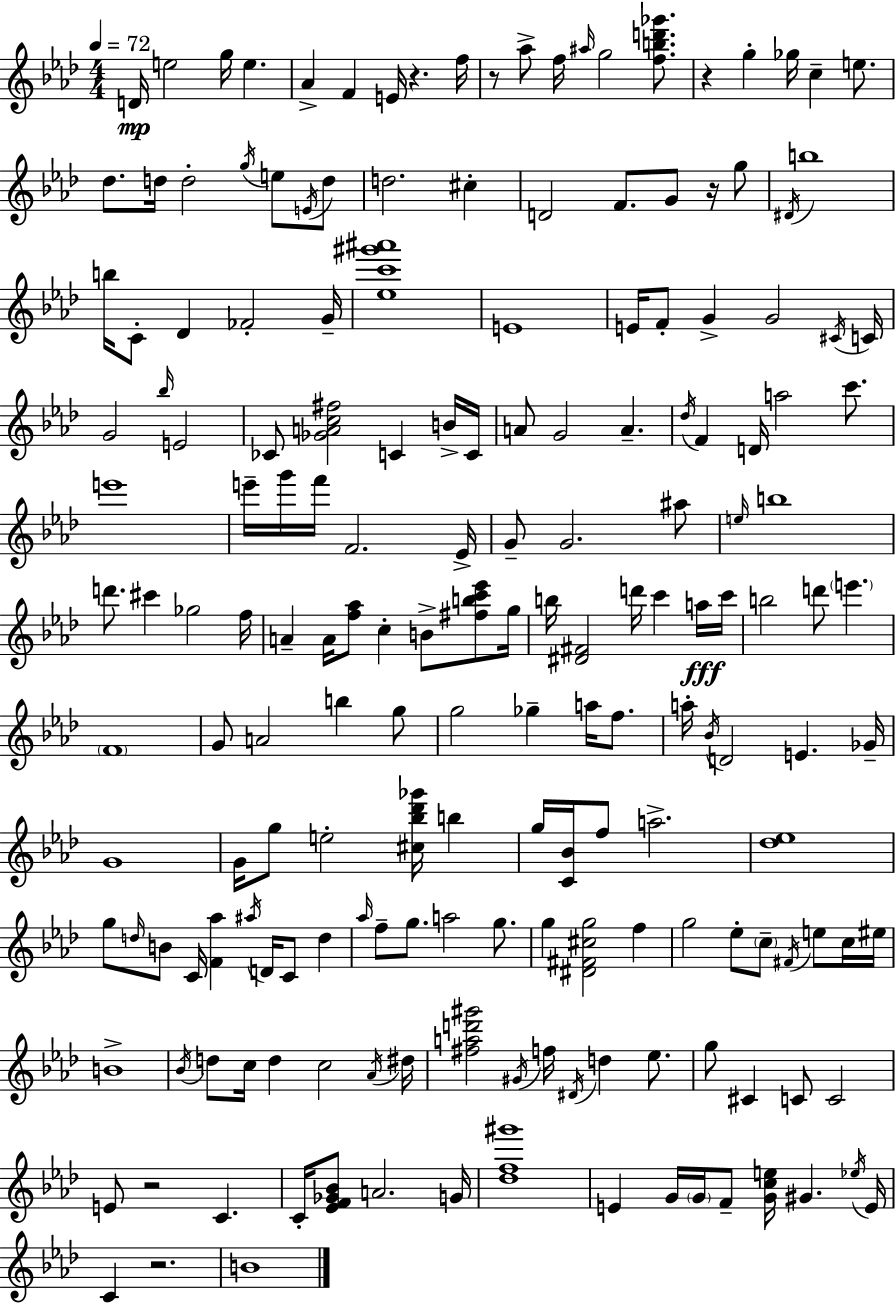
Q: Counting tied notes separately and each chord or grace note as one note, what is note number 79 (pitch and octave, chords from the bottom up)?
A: [F5,Ab5]